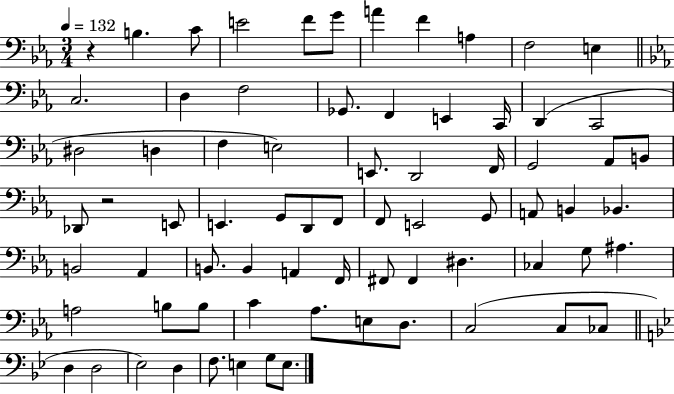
X:1
T:
M:3/4
L:1/8
Q:1/4=132
K:Eb clef=bass
z2 =B,3 C | =E4 F G | =A2 F2 =A,2 | F,4 =E,2 ||
K:Eb clef=bass
C,6 | D,2 F,4 | _G,,3/2 F,,2 =E,,2 C,,/2 | (D,,2 C,,4 |
^D,4 =D,2 | F,2 =E,4) | =E,,3/2 D,,4 F,,/2 | G,,4 A,, =B,, |
_D,, z4 =E,, | =E,,3 G,, D,, F,, | F,, =E,,4 G,, | =A,, =B,,2 _B,,3 |
=B,,4 A,,2 | =B,,3/2 =B,,2 =A,,2 F,,/2 | ^F,, ^F,,2 ^D,3 | _C,2 G, ^A,3 |
=A,4 =B, =B, | C2 A,3/2 =E, D,3/2 | (C,4 C, _C, ||
K:Bb clef=bass
D,2 D,4 | E,4) D,2 | F,3/2 =E,2 G, =E,3/2 |]